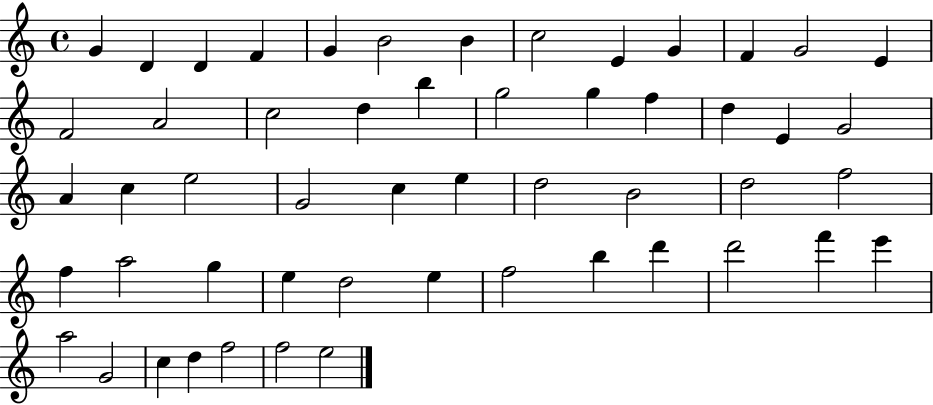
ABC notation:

X:1
T:
M:C
L:1/8
K:C
G2 D2 D2 F2 | G2 B4 B2 | c4 E2 G2 | F2 G4 E2 |
F4 A4 | c4 d2 b2 | g4 g2 f2 | d2 E2 G4 |
A2 c2 e4 | G4 c2 e2 | d4 B4 | d4 f4 |
f2 a4 g2 | e2 d4 e2 | f4 b2 d'2 | d'4 f'2 e'2 |
a4 G4 | c2 d2 f4 | f4 e4 |]